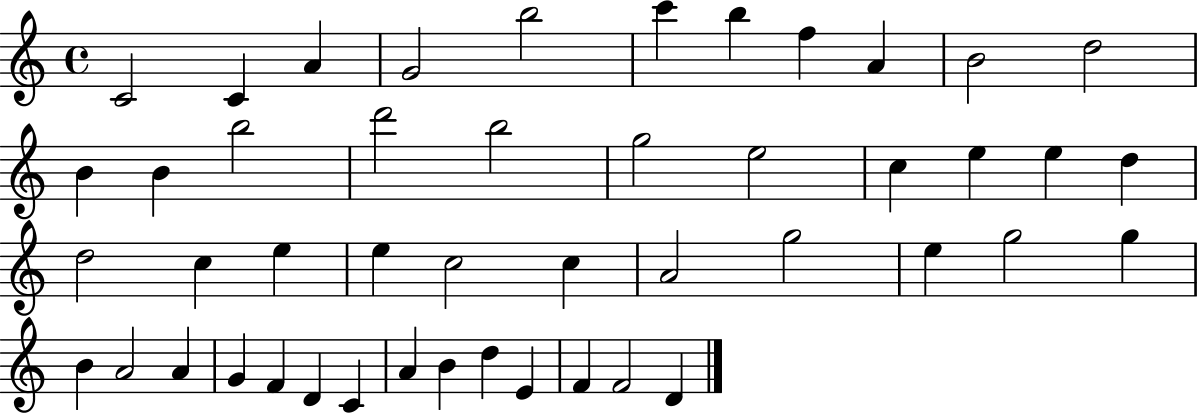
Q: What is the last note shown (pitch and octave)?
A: D4